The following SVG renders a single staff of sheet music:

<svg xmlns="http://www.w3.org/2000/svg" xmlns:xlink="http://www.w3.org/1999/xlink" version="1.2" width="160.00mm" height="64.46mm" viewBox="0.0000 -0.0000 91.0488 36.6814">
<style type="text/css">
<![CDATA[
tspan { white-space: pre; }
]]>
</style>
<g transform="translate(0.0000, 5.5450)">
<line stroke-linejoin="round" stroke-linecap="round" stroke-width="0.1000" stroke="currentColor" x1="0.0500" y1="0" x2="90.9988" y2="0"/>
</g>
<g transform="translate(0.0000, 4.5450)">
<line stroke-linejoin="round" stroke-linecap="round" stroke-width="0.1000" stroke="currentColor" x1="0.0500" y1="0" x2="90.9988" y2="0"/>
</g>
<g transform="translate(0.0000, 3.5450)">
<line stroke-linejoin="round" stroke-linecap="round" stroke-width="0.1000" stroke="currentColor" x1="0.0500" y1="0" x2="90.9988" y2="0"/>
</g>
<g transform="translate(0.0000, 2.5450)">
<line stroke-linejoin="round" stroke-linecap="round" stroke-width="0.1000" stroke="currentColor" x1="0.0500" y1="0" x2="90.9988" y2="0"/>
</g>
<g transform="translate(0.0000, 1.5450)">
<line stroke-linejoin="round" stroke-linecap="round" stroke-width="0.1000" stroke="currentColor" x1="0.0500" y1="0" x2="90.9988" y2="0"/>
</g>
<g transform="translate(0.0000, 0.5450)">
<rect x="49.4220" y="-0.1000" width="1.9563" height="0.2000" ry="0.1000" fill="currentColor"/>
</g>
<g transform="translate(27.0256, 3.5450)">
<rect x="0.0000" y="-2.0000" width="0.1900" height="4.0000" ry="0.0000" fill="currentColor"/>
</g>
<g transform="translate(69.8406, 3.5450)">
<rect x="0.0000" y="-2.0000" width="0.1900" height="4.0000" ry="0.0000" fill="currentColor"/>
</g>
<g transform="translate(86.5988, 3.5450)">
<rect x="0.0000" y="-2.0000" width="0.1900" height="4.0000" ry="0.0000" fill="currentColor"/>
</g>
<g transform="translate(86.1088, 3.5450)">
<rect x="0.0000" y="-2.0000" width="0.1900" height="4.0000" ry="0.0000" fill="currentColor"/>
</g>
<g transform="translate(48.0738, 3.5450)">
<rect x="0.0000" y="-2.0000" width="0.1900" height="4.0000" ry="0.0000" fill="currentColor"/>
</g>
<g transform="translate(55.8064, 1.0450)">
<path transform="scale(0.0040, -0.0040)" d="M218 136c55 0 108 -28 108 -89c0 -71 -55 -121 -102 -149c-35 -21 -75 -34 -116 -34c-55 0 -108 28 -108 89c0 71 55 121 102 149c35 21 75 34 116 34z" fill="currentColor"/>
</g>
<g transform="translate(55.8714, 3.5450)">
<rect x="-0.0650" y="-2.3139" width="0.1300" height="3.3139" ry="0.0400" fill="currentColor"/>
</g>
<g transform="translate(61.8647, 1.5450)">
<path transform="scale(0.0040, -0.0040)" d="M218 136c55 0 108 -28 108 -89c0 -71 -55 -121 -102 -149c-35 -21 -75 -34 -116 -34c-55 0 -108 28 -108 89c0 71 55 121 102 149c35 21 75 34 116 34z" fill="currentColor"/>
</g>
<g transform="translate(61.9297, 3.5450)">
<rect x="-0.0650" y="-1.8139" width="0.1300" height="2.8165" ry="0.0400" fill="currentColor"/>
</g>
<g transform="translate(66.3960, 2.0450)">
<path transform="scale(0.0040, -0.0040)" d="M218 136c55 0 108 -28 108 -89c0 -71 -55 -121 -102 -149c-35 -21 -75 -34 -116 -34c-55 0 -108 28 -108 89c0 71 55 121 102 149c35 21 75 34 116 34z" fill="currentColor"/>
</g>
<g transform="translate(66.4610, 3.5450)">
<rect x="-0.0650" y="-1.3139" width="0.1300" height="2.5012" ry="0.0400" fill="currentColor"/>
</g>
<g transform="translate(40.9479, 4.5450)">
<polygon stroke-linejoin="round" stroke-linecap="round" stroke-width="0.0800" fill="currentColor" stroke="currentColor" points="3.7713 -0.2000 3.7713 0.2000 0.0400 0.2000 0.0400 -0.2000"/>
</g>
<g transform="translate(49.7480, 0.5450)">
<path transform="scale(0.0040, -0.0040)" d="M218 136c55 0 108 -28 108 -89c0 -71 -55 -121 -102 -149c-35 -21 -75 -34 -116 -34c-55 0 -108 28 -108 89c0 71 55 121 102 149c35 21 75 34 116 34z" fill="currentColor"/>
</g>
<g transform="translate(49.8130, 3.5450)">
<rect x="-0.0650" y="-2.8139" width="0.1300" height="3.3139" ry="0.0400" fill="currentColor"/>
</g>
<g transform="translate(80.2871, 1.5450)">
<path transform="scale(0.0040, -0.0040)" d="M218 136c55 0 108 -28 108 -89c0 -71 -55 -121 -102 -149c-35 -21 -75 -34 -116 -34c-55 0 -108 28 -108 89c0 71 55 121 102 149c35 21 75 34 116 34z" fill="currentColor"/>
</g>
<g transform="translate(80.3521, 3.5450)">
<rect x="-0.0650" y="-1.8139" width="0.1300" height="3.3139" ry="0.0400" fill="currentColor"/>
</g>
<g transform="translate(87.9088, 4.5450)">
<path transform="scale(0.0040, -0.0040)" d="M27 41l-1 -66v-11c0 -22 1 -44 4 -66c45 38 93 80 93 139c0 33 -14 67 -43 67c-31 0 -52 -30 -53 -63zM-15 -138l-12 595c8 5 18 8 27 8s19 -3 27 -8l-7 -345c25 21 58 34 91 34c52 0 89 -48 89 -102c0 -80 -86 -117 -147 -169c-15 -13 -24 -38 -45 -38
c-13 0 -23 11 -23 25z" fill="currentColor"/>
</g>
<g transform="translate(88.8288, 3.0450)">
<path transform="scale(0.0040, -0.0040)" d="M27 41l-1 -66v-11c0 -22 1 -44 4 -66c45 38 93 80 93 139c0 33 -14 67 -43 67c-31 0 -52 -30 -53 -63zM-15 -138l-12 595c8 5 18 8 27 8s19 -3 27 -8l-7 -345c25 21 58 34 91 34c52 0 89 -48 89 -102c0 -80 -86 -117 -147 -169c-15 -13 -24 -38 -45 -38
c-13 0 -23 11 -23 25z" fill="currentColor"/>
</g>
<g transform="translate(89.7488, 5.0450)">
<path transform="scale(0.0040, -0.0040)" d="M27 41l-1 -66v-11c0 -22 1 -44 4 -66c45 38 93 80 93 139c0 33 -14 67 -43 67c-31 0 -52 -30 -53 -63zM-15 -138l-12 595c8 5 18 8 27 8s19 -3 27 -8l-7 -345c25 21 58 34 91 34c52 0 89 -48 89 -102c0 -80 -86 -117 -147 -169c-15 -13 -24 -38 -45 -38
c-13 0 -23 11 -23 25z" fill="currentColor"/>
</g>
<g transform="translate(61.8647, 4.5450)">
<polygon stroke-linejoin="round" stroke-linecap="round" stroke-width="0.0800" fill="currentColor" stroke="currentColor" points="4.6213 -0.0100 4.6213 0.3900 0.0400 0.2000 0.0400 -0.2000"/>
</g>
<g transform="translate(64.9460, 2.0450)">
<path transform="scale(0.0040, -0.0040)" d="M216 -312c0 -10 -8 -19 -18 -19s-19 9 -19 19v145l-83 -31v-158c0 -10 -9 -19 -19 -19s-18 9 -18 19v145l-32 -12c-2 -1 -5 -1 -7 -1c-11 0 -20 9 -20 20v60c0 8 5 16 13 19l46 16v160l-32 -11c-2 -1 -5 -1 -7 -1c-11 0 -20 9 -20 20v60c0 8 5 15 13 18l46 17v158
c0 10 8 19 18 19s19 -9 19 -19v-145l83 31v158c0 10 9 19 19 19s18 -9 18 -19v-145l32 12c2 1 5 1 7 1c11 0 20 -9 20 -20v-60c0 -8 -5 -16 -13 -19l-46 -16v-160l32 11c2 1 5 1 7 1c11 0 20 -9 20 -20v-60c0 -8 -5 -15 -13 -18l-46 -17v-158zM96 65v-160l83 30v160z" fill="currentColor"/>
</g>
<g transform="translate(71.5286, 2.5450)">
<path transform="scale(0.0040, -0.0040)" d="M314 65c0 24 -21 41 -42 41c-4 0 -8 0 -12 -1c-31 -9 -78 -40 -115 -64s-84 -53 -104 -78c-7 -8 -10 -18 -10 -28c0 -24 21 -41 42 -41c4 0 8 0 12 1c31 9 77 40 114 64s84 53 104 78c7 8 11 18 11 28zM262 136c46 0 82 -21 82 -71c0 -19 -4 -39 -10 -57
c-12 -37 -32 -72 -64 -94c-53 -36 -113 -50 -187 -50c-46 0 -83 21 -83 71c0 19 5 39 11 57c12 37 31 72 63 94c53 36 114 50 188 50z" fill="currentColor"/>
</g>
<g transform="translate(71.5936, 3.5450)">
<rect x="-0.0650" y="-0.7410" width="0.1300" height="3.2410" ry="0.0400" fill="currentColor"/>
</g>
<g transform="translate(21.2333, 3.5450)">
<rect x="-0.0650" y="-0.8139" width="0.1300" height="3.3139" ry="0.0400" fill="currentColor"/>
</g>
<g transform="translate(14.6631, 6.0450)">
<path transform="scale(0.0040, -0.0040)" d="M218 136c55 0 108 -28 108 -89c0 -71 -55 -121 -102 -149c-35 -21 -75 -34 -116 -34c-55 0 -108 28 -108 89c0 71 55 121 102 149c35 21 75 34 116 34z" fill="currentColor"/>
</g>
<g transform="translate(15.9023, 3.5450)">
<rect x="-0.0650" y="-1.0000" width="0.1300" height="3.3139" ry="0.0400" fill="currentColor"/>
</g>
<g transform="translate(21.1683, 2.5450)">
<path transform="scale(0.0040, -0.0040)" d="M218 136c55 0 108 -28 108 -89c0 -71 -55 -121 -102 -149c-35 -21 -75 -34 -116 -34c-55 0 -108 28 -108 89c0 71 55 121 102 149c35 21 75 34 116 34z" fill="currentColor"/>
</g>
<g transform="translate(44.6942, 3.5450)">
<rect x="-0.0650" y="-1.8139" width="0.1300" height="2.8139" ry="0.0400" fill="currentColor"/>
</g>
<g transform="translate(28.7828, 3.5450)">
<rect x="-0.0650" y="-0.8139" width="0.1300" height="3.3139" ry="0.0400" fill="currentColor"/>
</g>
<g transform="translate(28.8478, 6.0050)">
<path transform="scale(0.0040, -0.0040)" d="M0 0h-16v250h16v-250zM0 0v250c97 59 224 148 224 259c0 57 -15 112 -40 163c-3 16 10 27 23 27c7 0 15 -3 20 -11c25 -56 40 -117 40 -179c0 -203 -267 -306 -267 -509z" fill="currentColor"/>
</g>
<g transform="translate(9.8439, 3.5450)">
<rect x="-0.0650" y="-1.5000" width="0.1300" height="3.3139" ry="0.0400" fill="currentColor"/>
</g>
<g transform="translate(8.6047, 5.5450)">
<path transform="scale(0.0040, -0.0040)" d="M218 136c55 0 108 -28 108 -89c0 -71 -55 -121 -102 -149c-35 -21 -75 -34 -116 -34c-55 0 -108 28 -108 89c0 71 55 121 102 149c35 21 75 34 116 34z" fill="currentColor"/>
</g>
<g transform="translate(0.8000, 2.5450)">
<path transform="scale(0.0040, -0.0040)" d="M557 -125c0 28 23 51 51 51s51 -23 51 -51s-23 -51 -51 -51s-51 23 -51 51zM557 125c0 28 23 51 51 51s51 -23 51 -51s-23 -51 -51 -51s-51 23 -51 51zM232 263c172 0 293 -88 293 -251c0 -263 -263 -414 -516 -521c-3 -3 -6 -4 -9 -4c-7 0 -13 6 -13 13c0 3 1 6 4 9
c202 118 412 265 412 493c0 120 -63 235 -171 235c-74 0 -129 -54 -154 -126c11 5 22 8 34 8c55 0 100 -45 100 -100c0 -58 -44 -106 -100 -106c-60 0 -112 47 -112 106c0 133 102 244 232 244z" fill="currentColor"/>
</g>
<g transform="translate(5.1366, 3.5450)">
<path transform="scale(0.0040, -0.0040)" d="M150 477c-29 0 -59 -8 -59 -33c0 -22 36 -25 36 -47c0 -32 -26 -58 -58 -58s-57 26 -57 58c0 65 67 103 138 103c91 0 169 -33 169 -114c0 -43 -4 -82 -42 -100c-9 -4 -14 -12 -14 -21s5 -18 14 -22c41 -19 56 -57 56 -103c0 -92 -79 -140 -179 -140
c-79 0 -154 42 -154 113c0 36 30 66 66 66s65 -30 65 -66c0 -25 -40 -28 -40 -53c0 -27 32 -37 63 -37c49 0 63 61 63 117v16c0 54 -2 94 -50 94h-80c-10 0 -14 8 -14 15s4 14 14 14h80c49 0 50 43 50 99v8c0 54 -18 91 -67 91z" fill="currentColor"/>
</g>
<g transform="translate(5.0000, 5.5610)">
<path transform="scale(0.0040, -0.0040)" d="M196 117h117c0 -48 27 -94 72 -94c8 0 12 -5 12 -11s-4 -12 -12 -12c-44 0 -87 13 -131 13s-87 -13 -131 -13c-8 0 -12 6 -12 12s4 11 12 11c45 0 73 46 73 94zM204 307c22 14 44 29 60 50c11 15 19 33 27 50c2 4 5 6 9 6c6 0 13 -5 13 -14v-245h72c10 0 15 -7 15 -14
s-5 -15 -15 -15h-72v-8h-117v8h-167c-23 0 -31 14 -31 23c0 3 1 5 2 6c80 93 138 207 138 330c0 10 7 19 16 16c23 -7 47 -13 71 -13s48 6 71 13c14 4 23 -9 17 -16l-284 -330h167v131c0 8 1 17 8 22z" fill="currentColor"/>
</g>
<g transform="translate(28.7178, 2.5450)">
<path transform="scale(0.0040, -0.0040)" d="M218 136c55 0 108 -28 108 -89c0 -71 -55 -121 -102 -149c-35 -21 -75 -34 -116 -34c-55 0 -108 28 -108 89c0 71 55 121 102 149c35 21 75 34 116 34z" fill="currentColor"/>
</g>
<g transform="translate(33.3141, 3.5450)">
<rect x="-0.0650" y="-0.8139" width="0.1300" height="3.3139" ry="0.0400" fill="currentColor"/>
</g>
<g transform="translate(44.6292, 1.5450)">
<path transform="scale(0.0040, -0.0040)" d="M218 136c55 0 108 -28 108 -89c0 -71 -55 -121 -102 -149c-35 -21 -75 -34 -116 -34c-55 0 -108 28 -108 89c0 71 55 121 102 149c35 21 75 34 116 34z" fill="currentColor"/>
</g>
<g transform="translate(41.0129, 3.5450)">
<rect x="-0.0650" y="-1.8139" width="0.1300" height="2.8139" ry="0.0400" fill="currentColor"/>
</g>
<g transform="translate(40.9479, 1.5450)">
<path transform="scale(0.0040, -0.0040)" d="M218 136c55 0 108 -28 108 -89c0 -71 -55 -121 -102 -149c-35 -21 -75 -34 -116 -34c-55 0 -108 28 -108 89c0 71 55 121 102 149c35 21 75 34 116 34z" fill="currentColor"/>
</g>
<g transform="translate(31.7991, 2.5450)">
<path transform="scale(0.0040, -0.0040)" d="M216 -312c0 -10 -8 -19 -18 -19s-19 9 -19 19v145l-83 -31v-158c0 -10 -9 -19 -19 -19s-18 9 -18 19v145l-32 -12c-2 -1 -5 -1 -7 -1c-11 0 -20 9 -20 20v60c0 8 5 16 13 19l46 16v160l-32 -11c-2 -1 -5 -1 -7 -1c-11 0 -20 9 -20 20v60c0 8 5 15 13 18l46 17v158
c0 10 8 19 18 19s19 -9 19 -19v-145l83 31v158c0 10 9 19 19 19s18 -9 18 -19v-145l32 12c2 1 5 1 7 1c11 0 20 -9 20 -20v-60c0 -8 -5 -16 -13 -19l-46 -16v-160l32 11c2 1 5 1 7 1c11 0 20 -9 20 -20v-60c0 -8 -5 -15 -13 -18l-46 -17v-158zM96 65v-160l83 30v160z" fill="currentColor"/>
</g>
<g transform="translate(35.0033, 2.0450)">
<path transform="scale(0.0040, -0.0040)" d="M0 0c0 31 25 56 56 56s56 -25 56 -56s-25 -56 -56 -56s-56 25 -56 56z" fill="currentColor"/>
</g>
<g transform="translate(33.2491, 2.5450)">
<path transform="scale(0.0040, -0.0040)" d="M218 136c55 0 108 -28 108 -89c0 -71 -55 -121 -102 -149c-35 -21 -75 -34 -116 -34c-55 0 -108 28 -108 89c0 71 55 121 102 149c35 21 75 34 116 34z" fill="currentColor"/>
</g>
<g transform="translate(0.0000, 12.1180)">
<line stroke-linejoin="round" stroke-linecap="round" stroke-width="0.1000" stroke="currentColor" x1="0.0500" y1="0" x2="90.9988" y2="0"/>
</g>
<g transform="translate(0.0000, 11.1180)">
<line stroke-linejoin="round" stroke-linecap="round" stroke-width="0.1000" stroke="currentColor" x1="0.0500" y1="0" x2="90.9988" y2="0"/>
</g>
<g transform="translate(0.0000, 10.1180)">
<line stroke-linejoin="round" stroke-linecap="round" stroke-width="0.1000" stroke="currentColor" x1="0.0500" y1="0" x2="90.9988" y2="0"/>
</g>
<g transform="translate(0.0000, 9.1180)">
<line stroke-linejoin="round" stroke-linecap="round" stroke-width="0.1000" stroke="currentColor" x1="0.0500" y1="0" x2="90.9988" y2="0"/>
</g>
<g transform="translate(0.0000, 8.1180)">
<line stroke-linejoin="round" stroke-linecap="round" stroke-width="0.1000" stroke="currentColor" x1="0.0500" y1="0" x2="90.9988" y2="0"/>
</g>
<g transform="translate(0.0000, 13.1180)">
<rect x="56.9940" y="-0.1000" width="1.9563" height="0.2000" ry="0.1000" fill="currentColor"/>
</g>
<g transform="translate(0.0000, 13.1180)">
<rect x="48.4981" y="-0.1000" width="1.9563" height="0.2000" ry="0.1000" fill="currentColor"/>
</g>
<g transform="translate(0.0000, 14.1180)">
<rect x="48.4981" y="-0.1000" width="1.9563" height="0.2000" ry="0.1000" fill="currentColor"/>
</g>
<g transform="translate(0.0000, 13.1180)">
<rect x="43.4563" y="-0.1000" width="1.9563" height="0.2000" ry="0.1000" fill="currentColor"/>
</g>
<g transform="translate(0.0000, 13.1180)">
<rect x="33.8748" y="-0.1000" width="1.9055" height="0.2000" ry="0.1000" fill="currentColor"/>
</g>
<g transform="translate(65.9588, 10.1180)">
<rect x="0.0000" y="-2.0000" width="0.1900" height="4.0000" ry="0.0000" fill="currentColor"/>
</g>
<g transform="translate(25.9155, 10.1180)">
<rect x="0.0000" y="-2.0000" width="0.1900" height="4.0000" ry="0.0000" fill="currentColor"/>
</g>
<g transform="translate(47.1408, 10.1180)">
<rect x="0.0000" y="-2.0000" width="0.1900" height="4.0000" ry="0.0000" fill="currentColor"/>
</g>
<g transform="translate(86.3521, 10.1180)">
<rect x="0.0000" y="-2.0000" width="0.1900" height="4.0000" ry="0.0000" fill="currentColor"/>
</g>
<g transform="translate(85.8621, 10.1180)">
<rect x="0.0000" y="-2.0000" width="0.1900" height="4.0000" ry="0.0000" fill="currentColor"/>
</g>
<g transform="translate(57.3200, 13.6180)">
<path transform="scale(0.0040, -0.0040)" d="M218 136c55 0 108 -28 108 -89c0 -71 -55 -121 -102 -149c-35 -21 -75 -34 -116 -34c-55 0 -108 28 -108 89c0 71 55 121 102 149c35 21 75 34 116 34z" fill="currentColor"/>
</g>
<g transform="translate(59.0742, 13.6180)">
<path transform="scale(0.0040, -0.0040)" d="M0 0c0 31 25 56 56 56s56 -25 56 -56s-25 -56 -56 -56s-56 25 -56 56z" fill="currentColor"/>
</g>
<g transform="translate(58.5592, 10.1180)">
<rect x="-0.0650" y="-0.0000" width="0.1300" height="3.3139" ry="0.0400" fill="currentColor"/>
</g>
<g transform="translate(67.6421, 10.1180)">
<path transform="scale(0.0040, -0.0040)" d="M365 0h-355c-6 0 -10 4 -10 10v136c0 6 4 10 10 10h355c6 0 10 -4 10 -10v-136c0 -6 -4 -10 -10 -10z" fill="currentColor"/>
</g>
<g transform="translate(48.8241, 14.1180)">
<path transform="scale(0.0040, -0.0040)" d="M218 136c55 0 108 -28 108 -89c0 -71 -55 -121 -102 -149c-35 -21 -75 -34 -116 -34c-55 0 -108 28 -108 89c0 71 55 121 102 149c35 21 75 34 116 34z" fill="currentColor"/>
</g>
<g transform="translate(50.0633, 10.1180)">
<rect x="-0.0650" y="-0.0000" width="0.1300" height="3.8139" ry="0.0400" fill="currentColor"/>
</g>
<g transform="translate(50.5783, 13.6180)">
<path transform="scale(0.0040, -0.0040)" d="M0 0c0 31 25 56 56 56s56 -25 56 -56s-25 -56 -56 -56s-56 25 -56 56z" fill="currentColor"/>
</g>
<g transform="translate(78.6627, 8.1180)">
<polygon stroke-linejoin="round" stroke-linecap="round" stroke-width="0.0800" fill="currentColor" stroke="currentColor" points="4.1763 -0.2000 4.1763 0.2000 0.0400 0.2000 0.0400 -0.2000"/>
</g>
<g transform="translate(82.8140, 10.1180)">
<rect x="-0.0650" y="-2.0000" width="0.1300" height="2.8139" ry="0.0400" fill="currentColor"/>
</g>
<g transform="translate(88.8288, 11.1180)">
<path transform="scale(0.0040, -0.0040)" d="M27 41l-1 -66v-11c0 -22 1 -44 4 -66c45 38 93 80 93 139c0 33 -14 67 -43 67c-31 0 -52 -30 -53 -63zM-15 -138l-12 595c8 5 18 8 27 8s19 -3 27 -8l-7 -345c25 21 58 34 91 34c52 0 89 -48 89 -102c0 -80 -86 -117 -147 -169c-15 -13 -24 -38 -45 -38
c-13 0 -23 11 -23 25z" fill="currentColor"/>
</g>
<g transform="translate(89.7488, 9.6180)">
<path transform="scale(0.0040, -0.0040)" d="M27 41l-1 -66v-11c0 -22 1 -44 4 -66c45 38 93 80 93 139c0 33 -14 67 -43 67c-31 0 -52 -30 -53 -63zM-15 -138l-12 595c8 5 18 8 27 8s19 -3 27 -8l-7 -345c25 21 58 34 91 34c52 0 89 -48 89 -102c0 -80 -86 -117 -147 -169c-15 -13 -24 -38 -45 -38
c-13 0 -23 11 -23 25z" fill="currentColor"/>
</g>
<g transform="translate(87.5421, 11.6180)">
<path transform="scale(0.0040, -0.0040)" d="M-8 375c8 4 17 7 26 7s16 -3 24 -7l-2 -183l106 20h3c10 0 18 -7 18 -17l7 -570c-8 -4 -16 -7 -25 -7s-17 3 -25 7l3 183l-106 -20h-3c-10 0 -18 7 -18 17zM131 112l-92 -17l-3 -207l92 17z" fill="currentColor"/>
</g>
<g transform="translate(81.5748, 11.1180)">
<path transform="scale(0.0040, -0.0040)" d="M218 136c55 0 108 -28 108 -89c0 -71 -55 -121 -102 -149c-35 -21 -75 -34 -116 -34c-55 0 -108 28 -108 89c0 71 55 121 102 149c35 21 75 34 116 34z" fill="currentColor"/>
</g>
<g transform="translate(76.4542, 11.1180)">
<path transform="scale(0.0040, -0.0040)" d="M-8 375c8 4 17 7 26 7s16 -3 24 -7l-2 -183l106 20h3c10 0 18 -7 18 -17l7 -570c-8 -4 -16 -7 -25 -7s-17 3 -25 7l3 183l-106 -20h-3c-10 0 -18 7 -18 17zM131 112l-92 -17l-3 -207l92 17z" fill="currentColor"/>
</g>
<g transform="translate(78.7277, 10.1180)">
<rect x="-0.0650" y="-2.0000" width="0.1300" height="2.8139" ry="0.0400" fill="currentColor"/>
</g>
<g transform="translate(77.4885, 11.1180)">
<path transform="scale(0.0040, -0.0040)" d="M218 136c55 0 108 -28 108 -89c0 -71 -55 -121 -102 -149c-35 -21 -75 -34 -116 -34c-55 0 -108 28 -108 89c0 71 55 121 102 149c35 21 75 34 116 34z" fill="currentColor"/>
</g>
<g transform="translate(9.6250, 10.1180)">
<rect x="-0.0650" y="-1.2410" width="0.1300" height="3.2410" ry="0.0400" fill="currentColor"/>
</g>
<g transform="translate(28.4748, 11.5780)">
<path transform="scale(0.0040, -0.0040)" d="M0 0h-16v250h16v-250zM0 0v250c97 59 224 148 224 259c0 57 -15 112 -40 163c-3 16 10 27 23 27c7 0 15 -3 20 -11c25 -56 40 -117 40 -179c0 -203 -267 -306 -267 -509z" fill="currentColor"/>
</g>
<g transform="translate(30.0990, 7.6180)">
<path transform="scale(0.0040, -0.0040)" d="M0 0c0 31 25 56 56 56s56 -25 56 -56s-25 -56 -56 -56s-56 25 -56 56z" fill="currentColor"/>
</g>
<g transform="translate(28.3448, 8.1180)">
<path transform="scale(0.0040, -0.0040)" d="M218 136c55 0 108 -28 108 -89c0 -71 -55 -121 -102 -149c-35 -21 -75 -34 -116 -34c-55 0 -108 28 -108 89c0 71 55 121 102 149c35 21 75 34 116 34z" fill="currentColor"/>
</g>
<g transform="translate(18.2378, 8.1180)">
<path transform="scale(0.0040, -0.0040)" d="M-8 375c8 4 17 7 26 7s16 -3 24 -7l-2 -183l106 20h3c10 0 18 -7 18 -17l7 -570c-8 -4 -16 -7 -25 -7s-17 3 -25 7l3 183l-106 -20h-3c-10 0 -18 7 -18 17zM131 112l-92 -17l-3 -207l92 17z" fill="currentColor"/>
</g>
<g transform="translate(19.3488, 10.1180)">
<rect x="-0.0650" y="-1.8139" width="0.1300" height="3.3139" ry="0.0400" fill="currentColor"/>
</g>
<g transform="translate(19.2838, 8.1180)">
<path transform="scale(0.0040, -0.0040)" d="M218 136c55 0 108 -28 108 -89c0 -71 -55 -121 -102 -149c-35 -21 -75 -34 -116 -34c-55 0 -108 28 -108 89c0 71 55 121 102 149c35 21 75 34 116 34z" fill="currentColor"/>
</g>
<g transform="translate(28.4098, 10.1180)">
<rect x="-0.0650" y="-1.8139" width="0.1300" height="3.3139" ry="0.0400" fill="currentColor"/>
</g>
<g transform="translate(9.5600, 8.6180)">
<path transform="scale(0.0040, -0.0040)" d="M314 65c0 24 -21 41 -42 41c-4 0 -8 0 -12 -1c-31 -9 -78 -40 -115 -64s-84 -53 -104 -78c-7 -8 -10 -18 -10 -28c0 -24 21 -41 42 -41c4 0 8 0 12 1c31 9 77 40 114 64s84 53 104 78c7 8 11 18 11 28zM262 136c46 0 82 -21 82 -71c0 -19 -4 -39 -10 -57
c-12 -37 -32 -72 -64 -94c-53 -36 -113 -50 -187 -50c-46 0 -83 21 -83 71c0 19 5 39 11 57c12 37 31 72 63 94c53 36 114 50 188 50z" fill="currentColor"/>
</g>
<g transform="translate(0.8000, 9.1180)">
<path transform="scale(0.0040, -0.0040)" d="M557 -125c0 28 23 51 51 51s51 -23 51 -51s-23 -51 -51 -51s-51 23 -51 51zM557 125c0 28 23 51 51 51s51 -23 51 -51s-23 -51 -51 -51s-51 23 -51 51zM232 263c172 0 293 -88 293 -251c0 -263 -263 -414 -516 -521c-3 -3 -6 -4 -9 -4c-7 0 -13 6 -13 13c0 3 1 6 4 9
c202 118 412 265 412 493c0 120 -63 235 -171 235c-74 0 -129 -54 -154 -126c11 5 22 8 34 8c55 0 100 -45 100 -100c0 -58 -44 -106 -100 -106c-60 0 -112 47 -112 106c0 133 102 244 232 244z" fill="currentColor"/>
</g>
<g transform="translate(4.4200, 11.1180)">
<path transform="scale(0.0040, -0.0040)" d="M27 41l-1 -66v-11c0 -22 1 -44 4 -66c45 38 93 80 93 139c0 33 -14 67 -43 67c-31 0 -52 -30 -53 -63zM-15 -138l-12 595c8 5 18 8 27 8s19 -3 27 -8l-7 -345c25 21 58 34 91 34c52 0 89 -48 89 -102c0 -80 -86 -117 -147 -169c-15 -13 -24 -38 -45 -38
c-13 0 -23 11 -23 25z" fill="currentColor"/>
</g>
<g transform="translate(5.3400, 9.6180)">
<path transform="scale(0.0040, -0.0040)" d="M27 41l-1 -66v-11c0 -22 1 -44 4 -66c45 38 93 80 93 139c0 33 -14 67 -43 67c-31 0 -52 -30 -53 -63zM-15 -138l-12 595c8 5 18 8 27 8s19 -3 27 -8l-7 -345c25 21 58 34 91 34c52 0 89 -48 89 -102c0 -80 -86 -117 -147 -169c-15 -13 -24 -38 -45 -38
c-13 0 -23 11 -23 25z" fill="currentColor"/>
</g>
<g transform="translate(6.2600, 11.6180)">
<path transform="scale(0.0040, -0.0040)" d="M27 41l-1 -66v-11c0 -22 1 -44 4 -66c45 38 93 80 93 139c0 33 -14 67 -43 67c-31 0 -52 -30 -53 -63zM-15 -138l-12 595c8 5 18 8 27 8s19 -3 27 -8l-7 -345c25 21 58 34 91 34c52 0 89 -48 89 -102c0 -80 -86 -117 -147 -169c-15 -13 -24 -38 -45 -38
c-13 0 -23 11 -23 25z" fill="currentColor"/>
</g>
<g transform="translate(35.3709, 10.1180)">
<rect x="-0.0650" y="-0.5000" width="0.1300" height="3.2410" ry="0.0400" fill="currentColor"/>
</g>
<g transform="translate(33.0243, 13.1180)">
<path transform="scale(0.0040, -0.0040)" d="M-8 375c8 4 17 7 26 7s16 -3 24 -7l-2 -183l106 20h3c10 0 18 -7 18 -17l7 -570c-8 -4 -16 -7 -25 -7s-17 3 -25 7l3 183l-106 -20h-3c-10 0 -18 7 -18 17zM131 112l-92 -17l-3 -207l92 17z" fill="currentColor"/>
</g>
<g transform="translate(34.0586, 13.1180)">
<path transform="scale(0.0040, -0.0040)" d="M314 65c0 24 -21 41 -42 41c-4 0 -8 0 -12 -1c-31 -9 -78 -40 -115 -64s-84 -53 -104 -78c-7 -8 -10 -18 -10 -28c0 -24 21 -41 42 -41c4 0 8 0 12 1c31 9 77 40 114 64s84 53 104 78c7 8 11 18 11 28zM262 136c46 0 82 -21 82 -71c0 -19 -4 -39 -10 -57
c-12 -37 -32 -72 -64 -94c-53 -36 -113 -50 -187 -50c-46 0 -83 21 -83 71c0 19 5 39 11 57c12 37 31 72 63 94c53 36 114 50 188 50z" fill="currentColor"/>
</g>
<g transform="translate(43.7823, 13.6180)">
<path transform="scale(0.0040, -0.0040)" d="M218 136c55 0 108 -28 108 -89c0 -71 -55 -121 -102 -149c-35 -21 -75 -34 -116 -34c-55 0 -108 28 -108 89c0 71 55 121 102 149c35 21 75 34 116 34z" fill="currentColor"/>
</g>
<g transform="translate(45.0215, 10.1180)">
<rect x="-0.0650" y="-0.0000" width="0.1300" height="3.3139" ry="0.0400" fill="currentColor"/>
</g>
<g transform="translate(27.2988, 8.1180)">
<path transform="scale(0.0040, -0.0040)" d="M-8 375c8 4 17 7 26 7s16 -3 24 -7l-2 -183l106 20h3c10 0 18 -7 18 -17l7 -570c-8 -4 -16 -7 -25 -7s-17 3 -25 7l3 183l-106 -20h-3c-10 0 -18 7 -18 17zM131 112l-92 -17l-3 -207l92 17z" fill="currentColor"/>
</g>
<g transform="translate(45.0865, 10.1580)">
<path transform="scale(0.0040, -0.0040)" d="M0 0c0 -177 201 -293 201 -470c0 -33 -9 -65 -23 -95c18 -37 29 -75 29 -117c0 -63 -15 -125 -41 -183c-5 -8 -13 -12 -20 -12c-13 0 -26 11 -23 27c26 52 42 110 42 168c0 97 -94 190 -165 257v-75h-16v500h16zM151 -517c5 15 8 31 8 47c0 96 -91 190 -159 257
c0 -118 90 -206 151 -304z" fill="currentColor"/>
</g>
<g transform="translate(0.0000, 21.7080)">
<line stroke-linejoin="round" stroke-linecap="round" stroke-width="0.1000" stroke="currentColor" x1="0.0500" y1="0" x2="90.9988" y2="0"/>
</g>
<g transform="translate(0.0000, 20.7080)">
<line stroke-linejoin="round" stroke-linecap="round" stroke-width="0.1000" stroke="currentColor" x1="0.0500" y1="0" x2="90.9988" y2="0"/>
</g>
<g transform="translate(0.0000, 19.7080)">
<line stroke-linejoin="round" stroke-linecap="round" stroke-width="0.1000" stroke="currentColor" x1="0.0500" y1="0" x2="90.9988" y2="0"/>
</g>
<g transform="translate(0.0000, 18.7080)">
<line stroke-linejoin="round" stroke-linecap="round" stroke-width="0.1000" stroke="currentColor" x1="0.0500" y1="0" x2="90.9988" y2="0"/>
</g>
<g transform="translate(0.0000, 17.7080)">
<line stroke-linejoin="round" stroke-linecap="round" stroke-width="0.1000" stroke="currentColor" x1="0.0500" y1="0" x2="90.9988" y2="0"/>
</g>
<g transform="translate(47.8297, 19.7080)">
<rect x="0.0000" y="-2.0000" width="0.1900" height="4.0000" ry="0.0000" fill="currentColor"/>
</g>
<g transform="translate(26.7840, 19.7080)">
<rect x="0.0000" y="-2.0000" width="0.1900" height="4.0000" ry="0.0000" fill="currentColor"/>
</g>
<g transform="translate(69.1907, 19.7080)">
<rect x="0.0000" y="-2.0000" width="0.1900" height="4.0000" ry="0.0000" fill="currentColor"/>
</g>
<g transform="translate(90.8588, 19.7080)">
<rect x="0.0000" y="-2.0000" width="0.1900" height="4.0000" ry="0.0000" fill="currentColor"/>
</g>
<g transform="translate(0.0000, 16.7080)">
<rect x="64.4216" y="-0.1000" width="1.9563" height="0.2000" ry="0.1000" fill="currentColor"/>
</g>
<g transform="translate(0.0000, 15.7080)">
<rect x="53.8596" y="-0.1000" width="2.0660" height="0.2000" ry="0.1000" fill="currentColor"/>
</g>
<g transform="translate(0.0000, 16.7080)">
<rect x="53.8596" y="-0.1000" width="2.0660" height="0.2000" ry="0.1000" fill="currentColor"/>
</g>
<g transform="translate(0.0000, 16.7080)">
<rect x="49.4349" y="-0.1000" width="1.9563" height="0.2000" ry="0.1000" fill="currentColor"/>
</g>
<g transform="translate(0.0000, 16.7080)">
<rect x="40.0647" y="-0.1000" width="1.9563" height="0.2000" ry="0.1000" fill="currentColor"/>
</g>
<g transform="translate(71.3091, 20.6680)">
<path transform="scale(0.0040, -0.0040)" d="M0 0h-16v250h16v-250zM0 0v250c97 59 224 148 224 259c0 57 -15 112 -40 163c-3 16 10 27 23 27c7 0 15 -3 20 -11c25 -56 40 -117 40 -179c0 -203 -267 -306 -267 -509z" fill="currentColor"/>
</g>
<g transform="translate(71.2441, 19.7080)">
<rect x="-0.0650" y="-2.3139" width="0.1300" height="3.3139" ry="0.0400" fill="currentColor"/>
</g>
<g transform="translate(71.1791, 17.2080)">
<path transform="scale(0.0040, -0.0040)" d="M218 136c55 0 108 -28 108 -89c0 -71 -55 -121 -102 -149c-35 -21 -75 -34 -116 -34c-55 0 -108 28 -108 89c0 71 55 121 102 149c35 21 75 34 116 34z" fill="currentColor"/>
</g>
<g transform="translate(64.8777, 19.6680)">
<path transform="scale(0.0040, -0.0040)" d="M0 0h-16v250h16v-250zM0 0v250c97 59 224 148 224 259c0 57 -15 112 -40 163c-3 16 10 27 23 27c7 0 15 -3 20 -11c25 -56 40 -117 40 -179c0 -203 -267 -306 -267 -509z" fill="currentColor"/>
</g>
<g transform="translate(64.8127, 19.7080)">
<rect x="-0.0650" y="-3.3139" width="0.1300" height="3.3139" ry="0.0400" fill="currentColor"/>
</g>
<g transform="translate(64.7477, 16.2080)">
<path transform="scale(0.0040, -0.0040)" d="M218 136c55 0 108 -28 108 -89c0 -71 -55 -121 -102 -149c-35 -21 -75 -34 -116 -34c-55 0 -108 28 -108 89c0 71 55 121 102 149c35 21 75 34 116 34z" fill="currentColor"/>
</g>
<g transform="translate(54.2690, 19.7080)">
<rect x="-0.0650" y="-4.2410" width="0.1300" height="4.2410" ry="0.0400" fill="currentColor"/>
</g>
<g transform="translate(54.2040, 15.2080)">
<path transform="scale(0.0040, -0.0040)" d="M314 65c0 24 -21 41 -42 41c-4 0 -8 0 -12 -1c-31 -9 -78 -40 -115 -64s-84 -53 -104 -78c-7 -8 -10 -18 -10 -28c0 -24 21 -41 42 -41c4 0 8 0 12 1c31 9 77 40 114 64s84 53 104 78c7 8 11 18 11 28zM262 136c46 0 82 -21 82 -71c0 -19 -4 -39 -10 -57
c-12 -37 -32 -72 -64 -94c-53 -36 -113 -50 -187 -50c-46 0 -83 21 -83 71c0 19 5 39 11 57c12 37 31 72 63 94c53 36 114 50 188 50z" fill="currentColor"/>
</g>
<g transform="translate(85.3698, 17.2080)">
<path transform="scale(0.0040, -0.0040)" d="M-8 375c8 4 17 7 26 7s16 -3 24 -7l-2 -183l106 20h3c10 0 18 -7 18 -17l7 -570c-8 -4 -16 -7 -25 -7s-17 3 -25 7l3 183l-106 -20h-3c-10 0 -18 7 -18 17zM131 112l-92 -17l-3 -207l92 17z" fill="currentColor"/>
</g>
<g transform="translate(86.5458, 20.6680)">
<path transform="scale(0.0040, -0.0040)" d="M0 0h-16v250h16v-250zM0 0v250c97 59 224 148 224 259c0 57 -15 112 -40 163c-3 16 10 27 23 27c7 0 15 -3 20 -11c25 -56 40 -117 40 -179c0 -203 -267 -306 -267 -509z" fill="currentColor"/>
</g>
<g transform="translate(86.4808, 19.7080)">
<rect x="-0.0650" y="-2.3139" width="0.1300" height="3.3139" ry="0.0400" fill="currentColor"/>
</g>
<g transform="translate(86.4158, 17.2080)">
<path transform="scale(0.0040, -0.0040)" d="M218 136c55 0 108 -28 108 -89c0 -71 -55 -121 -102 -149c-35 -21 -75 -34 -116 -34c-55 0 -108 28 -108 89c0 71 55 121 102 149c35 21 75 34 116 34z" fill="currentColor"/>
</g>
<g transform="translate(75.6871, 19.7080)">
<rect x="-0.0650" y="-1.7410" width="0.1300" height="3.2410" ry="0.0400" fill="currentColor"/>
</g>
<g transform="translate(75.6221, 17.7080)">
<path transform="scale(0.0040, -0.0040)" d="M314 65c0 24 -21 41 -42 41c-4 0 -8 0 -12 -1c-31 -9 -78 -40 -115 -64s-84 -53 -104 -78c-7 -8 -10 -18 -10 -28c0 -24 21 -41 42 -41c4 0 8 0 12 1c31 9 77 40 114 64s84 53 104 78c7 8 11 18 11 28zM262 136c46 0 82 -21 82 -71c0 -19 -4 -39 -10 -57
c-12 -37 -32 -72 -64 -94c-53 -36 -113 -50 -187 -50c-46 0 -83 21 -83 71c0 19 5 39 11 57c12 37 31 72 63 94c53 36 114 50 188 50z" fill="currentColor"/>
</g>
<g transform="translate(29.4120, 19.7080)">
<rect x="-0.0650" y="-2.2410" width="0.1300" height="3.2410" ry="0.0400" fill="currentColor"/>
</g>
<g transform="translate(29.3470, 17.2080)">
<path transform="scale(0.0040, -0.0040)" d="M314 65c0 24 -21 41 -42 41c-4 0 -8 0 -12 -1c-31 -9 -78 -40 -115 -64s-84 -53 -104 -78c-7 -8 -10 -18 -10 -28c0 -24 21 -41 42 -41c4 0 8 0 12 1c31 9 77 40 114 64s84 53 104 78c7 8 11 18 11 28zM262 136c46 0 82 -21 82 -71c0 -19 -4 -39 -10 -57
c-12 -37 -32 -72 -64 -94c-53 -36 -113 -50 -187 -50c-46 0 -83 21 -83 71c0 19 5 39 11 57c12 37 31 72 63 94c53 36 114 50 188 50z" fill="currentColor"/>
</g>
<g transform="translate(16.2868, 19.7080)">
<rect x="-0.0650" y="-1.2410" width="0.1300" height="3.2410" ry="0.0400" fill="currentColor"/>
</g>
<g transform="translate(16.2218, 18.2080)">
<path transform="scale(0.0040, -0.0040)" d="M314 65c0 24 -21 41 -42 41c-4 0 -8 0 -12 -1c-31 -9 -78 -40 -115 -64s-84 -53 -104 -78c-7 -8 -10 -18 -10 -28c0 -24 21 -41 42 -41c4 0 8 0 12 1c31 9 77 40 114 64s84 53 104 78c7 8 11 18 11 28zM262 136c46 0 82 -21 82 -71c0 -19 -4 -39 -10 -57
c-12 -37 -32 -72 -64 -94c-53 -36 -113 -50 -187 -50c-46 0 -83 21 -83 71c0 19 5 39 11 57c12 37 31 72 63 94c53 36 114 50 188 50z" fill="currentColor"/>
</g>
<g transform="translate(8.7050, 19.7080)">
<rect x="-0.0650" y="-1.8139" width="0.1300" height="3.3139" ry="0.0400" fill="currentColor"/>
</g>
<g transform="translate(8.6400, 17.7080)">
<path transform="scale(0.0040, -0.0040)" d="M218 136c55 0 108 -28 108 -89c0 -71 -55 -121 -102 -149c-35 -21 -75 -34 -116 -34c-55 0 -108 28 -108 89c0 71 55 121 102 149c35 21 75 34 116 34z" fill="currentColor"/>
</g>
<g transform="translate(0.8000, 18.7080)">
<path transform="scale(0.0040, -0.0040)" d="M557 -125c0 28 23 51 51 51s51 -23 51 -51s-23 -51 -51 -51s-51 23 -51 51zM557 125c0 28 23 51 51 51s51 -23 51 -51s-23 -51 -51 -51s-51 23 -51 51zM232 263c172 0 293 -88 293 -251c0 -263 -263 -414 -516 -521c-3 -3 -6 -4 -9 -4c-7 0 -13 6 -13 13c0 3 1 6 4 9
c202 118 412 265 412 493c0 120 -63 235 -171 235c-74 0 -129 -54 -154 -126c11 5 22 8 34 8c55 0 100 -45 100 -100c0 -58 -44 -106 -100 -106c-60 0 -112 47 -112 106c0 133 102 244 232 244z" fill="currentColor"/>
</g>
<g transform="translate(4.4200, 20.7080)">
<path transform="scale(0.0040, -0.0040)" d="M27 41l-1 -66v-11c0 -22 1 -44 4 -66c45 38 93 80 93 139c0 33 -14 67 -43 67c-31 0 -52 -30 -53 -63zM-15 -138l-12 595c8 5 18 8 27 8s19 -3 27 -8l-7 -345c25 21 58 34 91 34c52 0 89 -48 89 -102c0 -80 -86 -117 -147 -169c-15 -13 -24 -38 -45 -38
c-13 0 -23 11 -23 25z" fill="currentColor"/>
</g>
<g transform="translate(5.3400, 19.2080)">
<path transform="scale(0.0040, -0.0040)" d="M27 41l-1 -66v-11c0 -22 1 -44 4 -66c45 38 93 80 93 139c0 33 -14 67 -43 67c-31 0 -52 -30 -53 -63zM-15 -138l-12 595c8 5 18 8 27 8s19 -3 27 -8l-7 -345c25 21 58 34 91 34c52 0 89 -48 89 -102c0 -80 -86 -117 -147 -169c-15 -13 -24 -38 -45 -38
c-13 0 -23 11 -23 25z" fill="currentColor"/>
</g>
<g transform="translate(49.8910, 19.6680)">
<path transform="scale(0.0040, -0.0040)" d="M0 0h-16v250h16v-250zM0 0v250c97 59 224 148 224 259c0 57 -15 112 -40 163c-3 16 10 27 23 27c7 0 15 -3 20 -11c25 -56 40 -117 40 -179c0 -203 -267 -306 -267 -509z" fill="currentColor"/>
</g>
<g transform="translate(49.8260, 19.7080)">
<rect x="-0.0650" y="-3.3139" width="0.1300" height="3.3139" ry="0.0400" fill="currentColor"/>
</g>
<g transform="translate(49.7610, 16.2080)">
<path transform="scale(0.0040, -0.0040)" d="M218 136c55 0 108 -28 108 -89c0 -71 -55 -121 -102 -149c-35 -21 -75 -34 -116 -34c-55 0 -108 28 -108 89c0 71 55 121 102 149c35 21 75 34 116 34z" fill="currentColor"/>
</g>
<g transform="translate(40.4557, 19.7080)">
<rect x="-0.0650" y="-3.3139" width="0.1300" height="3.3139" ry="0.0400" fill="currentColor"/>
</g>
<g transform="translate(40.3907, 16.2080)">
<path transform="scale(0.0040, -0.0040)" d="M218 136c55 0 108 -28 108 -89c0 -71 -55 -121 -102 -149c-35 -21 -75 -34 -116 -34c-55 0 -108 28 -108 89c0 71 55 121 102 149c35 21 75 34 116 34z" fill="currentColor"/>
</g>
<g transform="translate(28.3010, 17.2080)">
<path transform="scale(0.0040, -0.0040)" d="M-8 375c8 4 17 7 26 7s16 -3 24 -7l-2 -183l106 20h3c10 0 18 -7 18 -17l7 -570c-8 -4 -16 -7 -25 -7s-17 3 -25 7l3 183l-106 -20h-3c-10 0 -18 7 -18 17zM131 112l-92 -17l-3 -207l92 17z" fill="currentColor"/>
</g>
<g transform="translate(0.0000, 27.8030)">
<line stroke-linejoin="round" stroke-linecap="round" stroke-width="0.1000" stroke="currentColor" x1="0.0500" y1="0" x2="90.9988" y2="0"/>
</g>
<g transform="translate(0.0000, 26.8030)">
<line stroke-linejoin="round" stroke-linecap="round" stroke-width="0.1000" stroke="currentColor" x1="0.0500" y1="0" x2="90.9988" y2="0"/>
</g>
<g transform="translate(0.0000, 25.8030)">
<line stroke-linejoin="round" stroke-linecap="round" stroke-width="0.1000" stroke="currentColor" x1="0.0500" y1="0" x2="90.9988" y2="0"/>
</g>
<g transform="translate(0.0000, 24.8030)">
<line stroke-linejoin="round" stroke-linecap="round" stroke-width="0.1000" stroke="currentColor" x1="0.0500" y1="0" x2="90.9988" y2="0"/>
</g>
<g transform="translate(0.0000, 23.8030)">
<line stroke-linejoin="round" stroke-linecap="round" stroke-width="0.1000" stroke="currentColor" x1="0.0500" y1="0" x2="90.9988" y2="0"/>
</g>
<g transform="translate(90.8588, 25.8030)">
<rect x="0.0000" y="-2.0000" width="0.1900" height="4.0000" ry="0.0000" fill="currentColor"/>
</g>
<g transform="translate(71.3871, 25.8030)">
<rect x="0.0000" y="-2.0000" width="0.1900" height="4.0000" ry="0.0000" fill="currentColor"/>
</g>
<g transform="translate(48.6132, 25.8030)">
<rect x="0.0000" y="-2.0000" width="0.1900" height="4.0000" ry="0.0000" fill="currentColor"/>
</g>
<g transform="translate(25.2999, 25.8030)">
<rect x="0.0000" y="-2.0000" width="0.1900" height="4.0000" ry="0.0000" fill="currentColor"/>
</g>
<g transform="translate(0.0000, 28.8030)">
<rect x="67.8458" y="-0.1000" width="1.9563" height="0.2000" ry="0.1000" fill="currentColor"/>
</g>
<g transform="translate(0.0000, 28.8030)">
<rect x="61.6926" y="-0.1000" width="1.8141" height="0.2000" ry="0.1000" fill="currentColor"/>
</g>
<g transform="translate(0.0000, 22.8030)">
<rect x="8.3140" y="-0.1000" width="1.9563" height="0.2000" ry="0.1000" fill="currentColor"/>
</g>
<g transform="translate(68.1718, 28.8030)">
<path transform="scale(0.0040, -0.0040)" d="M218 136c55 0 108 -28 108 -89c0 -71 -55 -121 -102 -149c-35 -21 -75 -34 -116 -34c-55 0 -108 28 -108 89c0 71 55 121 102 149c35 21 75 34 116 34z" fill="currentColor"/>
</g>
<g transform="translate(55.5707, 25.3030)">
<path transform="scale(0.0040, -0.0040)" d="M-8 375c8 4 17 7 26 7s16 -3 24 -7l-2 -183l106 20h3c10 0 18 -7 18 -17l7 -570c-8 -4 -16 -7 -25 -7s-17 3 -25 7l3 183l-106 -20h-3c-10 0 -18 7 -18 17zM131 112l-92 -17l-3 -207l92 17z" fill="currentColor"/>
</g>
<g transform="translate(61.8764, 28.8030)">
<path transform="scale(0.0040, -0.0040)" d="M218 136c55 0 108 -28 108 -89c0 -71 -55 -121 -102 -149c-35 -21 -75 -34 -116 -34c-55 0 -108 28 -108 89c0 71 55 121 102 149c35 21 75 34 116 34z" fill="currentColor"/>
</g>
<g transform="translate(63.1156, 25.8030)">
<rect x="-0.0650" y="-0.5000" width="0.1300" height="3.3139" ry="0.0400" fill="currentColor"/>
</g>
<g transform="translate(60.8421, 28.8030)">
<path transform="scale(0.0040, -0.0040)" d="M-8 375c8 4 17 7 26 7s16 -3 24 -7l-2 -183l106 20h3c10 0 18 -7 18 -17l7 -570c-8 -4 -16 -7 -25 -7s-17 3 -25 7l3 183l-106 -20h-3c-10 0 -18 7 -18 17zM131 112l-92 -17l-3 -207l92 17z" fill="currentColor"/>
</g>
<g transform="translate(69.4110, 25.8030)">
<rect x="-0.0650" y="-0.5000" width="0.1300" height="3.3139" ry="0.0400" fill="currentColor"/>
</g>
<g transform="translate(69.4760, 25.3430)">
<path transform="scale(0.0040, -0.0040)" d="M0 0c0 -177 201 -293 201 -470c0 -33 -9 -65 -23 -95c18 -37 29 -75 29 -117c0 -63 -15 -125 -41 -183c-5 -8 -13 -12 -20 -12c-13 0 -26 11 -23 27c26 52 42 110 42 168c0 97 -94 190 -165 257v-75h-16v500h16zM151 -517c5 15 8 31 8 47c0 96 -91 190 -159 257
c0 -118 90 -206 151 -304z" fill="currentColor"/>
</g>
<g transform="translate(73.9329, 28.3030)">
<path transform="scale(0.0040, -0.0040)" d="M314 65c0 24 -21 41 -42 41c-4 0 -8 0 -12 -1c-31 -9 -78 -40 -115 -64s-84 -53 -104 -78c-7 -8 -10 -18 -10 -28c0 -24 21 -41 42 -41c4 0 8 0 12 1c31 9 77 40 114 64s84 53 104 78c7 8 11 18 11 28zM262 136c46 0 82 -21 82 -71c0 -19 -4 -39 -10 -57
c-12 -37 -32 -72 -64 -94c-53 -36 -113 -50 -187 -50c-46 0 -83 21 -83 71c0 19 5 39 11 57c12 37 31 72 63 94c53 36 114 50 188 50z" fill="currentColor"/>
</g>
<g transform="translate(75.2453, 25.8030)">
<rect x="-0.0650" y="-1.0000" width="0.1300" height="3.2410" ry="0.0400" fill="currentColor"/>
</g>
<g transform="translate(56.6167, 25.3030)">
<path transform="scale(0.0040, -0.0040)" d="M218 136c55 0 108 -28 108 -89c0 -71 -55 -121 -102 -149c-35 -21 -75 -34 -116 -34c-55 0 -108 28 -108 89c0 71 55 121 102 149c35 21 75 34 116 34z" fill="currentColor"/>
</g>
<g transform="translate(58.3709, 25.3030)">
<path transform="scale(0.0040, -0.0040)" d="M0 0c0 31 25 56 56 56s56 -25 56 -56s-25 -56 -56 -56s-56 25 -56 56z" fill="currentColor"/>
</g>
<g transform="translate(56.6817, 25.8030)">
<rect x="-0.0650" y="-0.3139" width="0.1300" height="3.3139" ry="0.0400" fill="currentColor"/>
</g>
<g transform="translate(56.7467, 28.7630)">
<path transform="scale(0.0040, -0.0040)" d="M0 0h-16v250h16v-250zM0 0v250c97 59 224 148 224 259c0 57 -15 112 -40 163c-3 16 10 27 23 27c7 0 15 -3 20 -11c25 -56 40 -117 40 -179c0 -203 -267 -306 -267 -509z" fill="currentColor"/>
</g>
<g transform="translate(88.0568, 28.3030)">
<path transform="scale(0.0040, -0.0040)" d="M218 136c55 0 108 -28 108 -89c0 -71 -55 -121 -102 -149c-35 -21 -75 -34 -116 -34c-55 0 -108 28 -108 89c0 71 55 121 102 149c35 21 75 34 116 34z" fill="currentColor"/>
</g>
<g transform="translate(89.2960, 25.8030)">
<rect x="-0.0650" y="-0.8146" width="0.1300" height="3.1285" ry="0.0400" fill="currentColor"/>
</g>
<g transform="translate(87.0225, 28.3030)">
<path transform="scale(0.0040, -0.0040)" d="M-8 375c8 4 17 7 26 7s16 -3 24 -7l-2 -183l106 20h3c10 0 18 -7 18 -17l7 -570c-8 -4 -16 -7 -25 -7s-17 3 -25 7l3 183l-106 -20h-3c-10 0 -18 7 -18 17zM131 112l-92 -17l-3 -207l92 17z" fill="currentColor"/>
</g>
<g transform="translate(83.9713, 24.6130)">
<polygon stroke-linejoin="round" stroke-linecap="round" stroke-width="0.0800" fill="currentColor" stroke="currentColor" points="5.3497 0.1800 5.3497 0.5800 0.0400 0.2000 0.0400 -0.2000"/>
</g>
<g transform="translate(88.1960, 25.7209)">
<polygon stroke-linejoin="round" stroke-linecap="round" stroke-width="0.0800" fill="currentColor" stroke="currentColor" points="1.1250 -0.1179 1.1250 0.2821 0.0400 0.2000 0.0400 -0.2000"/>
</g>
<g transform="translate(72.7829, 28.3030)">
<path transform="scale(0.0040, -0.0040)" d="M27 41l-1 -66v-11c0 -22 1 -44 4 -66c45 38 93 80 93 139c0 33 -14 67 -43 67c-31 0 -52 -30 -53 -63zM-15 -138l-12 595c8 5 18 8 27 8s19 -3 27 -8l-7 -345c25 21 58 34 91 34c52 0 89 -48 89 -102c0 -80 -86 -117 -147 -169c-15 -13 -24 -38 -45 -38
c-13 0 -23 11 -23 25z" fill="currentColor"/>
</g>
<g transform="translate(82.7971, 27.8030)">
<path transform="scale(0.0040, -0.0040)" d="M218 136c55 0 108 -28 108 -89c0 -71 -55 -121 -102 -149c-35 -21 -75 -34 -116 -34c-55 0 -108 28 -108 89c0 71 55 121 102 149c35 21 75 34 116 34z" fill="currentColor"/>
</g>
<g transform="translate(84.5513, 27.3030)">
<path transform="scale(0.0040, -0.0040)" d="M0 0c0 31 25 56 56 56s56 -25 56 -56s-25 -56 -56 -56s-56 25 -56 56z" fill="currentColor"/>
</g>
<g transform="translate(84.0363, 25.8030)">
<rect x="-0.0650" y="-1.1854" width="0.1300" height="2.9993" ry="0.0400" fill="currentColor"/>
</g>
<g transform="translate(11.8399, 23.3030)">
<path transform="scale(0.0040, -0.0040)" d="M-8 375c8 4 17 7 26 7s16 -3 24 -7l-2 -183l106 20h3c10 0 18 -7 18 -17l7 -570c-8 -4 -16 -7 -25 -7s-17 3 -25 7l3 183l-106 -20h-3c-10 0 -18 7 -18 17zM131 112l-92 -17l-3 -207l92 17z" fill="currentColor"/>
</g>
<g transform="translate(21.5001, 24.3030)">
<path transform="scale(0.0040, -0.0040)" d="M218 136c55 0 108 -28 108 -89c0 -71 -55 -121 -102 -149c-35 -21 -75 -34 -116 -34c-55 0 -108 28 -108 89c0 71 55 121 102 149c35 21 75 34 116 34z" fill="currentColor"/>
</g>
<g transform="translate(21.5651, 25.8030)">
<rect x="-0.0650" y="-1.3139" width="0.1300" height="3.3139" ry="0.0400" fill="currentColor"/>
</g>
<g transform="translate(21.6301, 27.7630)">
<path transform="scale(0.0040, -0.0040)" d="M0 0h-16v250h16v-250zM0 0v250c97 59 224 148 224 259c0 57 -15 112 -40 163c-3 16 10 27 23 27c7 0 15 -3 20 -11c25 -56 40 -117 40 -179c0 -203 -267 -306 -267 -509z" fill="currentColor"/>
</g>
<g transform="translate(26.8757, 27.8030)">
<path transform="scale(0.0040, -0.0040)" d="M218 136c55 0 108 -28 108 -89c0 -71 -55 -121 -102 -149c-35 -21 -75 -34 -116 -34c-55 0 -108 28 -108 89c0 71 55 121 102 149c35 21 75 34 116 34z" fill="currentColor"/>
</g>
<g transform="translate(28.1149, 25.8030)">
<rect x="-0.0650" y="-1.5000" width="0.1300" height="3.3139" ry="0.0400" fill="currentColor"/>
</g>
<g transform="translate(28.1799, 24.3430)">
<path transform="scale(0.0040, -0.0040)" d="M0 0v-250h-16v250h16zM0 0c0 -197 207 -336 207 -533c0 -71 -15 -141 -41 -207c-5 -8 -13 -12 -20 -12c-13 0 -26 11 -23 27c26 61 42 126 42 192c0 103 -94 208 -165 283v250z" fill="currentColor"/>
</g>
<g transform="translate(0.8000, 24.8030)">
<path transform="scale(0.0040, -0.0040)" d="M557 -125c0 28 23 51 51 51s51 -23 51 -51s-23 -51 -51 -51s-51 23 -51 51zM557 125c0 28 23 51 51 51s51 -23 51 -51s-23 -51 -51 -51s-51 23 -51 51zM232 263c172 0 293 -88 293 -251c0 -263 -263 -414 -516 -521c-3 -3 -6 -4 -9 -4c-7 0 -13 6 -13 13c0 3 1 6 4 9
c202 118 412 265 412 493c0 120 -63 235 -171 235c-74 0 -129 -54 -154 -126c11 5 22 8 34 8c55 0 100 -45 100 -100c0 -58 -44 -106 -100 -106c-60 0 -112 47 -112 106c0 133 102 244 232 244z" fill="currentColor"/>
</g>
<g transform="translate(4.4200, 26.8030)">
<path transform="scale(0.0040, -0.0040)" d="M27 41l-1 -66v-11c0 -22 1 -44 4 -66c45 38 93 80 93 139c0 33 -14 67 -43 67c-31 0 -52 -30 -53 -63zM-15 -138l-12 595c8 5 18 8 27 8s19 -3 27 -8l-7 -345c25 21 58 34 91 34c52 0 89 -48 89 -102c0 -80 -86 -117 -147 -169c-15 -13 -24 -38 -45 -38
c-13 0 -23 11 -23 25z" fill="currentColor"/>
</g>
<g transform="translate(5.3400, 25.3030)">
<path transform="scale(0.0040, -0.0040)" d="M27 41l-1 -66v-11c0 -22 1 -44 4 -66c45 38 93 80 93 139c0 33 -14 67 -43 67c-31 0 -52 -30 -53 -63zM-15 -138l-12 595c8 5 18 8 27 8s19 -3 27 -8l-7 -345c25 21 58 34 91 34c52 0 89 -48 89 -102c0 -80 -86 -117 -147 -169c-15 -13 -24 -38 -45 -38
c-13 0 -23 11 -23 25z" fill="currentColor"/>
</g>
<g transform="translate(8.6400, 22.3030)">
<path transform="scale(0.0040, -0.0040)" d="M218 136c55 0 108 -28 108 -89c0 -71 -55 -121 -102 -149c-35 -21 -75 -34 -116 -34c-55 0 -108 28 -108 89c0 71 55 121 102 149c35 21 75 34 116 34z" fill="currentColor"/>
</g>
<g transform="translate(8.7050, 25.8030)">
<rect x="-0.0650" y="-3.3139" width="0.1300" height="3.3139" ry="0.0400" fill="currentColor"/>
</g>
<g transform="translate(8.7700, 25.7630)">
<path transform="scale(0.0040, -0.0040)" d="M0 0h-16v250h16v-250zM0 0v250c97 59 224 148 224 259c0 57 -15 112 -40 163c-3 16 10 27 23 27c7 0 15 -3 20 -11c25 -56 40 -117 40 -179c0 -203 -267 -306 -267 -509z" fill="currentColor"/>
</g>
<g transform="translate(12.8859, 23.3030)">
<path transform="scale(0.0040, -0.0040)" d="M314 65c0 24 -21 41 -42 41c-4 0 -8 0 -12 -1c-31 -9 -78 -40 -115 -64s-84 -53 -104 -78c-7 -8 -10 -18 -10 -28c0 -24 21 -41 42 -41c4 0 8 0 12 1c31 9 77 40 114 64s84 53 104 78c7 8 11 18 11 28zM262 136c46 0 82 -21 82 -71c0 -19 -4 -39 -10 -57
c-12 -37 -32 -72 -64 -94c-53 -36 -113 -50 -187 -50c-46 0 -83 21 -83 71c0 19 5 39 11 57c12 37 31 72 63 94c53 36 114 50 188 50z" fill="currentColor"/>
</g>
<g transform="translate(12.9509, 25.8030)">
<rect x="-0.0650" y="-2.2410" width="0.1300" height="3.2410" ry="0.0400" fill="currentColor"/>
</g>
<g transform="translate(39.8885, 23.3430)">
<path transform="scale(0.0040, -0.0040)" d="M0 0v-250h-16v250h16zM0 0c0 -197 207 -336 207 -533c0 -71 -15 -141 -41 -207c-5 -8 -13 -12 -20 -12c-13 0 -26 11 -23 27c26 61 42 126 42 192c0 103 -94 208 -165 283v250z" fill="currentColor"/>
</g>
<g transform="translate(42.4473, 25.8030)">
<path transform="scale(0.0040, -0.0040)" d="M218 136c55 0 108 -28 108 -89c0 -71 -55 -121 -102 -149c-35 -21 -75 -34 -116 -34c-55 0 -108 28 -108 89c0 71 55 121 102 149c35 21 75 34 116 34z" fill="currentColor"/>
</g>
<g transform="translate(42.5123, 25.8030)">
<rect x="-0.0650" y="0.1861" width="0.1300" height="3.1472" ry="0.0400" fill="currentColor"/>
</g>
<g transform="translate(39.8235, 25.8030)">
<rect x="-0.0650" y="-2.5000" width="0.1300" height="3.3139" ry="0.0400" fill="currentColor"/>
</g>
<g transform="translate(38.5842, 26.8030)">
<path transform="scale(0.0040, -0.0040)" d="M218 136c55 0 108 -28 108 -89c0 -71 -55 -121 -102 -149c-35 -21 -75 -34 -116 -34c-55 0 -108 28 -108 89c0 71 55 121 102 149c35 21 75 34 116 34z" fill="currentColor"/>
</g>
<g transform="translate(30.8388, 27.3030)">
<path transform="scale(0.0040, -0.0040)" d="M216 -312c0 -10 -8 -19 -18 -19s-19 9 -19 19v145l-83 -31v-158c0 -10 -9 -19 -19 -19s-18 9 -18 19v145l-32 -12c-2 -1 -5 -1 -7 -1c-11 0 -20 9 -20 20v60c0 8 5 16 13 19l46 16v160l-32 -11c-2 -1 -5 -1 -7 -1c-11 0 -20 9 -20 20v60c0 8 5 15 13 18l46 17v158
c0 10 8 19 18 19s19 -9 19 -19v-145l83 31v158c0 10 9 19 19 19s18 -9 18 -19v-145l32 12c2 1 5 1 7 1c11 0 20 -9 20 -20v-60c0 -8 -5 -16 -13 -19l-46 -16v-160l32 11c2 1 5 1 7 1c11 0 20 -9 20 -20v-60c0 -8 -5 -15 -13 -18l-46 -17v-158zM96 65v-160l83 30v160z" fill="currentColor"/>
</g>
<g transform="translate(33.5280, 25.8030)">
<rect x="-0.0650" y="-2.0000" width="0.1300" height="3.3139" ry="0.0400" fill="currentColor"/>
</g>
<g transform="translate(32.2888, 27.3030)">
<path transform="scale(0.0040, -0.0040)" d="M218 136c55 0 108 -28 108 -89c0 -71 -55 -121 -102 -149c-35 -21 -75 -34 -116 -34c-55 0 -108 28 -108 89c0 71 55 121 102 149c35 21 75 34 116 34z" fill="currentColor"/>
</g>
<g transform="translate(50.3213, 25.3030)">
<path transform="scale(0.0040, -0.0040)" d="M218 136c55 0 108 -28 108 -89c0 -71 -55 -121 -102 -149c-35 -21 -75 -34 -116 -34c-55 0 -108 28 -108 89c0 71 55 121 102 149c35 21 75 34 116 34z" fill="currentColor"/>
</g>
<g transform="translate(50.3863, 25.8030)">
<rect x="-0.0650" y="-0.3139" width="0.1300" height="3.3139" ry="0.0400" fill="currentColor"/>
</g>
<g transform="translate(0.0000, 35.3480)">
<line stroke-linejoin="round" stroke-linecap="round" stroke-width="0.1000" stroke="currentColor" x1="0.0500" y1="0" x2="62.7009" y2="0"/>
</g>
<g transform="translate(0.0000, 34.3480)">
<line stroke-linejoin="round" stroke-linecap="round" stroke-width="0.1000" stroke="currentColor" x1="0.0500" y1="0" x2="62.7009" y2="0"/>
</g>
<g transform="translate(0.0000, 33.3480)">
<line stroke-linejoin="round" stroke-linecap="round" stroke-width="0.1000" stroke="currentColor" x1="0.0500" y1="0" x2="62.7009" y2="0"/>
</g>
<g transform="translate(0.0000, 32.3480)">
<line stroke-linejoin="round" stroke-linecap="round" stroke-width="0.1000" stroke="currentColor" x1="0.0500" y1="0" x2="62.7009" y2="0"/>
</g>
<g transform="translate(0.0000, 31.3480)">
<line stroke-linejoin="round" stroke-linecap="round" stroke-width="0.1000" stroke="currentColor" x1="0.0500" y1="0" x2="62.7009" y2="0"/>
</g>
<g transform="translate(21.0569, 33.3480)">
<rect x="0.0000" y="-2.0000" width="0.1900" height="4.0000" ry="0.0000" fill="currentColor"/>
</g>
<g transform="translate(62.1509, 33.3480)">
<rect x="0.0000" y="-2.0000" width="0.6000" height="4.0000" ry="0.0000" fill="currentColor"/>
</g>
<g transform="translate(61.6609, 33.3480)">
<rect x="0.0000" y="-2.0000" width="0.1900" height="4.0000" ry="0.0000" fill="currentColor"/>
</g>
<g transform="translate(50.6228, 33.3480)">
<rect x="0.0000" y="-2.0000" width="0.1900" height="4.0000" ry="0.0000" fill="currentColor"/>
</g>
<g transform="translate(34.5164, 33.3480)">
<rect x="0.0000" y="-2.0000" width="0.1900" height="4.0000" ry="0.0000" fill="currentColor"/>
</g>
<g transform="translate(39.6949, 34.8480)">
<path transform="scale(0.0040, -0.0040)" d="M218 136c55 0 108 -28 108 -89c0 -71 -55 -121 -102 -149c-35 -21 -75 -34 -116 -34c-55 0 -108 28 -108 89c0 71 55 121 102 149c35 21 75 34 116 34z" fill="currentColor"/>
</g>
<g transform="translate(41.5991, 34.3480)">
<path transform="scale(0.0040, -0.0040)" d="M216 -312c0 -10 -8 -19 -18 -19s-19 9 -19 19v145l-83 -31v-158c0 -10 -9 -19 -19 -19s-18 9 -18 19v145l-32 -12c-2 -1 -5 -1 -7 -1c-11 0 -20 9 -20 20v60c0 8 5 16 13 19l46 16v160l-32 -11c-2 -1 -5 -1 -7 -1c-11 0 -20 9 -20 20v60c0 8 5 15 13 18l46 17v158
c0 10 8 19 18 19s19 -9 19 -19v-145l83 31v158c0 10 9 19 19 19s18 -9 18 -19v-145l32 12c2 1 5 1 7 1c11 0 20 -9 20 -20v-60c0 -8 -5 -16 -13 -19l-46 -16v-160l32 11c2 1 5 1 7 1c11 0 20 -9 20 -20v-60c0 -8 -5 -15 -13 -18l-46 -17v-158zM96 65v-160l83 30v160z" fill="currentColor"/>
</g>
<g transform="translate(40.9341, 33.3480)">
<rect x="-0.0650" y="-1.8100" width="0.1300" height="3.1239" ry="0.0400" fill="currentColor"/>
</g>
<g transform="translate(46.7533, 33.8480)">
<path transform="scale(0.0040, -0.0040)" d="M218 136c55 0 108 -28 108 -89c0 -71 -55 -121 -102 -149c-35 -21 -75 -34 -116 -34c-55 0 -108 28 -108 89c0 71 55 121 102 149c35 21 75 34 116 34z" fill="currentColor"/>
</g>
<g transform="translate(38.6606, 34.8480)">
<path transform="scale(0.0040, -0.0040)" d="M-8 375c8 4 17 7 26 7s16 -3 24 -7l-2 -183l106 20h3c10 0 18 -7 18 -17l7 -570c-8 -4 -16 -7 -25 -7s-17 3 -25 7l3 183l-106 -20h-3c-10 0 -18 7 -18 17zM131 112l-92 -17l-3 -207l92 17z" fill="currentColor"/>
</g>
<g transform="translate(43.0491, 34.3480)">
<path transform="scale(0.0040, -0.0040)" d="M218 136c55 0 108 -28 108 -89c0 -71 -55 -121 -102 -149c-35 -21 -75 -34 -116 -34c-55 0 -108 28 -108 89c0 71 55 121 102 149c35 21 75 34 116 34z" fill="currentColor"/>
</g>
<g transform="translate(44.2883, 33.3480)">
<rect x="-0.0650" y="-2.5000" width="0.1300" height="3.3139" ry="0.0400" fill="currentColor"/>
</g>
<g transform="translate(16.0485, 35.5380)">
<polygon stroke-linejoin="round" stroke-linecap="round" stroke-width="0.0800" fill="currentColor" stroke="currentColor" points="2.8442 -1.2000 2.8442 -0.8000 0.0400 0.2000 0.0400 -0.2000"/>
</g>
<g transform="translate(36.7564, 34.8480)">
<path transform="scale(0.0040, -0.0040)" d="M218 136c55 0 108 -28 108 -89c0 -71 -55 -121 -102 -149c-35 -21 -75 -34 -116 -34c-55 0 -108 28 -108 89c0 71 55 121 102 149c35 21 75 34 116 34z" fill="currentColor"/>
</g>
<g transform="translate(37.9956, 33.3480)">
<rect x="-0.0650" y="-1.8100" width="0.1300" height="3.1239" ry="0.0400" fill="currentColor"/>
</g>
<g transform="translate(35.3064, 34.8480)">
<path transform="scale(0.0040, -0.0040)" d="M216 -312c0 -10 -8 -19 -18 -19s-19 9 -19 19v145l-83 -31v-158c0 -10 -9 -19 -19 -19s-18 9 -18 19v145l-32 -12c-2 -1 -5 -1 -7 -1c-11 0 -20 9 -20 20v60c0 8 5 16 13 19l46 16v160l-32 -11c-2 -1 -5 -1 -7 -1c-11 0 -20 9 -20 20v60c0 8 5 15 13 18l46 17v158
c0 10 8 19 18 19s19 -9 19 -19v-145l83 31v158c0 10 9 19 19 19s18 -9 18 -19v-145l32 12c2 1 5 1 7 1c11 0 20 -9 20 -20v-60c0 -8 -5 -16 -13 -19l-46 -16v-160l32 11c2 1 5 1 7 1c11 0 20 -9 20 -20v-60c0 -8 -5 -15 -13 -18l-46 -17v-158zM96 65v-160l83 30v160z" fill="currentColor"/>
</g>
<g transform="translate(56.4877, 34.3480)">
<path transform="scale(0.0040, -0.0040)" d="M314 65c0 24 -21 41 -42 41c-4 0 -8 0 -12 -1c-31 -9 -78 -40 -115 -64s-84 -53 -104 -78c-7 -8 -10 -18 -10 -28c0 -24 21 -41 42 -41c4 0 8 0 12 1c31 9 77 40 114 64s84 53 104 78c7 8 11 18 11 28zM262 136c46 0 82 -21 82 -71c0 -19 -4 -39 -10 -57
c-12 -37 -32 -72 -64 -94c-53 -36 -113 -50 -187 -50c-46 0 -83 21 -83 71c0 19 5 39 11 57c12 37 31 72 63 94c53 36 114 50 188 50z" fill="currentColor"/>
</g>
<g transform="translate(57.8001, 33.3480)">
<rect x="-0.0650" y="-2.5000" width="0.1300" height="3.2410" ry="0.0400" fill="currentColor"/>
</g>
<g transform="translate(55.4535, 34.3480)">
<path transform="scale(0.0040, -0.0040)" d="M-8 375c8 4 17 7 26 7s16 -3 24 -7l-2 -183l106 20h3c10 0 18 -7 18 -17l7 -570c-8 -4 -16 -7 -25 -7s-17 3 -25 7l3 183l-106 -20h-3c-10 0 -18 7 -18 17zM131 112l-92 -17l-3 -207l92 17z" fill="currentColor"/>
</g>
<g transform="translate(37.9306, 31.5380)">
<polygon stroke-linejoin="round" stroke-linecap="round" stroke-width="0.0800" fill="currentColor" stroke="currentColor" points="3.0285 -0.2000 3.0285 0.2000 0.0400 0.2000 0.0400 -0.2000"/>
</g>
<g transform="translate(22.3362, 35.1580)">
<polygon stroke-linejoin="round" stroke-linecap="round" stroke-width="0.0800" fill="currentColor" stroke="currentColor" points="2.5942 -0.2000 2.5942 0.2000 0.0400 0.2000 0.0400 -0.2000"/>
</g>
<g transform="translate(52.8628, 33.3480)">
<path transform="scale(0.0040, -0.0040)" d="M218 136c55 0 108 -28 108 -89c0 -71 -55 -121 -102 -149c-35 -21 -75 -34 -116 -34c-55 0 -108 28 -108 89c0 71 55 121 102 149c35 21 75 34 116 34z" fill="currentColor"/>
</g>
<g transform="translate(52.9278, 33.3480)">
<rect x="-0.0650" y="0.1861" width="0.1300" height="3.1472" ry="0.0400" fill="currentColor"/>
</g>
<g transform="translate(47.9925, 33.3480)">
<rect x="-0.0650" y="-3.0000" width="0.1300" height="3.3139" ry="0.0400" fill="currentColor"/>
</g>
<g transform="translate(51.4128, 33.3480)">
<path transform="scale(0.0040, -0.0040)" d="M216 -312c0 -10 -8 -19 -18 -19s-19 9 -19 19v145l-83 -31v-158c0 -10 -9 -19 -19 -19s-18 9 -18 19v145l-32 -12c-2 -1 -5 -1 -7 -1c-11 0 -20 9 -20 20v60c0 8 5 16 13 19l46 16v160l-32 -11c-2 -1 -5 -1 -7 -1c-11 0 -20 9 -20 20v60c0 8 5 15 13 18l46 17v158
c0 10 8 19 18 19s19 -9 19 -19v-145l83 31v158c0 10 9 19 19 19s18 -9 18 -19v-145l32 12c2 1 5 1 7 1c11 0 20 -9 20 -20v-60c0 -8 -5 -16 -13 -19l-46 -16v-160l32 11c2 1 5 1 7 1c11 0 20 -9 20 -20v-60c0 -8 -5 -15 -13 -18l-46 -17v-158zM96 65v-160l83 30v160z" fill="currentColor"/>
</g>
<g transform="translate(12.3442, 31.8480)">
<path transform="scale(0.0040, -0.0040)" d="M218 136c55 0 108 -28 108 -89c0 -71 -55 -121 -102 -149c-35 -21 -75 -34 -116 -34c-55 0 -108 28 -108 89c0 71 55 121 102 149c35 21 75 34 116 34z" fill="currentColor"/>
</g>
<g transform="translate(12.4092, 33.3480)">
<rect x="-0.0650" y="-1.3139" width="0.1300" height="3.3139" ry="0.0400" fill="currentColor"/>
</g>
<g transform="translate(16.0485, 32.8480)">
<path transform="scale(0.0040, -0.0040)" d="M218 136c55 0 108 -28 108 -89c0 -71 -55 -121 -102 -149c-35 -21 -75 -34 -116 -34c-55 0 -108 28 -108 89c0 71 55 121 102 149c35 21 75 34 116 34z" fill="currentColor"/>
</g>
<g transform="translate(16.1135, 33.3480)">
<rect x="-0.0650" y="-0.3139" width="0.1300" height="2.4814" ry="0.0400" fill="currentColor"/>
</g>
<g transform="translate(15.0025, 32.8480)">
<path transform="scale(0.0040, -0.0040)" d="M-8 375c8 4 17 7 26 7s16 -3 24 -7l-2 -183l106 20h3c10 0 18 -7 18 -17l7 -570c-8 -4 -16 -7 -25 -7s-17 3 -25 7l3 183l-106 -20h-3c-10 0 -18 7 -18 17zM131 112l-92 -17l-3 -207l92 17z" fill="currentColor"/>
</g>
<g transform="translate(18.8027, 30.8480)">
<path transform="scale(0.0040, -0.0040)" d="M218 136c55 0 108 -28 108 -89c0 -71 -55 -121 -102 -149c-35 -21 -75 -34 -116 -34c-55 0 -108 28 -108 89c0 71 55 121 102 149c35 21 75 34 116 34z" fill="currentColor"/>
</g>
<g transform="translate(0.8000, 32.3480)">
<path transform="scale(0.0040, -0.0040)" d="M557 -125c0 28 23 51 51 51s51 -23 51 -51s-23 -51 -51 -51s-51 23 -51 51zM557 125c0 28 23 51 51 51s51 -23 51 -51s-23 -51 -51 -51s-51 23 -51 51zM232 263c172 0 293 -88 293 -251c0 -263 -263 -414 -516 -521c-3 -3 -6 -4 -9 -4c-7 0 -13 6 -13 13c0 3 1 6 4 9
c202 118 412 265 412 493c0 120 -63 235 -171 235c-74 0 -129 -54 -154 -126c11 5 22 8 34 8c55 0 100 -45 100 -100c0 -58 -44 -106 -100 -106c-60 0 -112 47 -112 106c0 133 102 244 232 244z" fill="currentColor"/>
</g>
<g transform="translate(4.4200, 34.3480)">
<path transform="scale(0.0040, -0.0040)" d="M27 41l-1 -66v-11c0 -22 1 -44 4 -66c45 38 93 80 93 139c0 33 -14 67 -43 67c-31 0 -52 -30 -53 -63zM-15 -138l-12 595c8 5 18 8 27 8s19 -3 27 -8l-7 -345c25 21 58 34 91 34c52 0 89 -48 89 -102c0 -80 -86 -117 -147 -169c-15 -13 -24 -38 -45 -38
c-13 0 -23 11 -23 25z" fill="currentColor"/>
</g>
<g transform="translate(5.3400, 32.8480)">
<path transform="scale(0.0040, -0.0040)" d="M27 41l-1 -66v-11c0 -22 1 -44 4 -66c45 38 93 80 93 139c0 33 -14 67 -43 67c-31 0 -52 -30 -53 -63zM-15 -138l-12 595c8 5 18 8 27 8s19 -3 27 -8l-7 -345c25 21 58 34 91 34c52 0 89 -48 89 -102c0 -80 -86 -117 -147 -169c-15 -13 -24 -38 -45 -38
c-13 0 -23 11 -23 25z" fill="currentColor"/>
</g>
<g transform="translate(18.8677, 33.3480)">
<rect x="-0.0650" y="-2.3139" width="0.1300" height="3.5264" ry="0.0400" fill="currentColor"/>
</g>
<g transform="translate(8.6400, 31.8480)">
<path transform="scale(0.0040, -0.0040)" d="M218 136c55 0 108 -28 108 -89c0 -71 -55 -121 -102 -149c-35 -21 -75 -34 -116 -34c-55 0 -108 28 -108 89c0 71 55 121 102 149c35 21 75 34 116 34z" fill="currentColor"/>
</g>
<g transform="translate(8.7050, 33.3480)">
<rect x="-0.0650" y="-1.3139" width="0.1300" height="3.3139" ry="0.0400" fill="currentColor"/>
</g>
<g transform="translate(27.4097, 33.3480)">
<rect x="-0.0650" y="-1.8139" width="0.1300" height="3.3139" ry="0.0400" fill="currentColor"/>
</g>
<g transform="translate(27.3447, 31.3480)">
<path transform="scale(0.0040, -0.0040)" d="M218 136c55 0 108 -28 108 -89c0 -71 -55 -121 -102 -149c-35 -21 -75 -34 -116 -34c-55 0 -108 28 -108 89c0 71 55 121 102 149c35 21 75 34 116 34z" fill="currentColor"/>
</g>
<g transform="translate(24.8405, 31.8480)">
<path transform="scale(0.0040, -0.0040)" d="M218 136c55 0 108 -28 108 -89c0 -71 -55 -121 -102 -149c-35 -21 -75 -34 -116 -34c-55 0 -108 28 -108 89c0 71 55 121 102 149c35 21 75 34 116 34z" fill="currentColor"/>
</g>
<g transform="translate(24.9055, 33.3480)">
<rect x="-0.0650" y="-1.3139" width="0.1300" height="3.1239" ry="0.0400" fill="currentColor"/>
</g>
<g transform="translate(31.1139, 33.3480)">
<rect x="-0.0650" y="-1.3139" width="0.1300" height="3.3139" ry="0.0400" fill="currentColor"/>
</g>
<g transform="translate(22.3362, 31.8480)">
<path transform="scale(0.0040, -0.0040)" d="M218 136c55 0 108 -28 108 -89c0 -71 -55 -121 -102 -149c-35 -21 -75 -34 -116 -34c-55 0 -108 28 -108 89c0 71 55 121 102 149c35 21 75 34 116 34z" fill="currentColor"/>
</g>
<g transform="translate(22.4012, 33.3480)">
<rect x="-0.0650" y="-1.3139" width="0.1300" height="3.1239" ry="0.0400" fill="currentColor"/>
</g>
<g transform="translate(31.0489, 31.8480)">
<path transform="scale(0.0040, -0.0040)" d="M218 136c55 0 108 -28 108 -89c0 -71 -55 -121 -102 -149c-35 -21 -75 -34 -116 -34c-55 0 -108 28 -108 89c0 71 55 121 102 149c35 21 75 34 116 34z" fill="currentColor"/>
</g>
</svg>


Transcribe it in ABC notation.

X:1
T:
M:3/4
L:1/8
K:C clef=bass
G,,2 F,,2 F,2 | F, ^F,3 A, A, | C2 B,2 A, ^G, | F,4 A,2 ||
K:Eb clef=bass
G,4 =A,2 | =A,3/2 =E,,4 D,,/2 | C,,3 D,,3 | z4 =B,, =B,, ||
K:Bb clef=bass
A,2 G,4 | =B,4 D2 | D F4 D | B, A,4 =B, |
D =B,4 G, | G,, ^A,,2 B,, D,2 | E,2 =E,3/2 =E,,2 =E,,/2 | _F,,4 G,,3/2 =F,,/2 |
G,2 G,2 =E, B, | G, G, A,2 G,2 | ^A,, =A,, ^B,,2 C,2 | ^D,2 =B,,4 |]